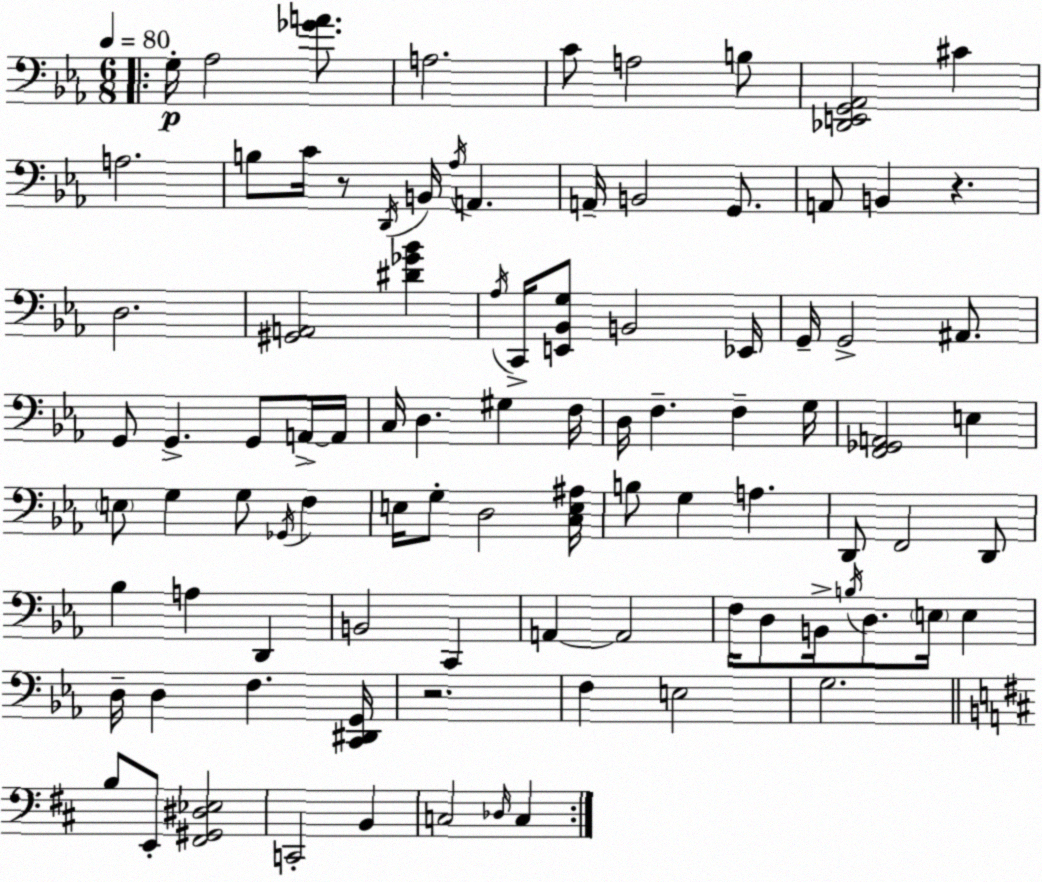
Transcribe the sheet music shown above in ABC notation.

X:1
T:
M:6/8
L:1/8
Q:1/4=80
K:Cm clef=bass
|: !p!.G,/2 A,4 [_G=A]3/2 | =A,6 | C =A,4 =B, | [_D,,=E,,G,,A,,]4 ^C2 |
=A,6 | =B, C/2 z {/D,,/2} =B,,/2 {/A,/2} =A,,3 | !tenuto!=A,,/2 =B,,4 G,,3/2 | =A,, =B,,2 z3 |
D,6 | [^G,,=A,,]4 [^D_GB]2 | {/A,/2} !accent!C,,/2 [=E,,B,,G,] =B,,4 _E,,/2 | !tenuto!G,,/2 !accent!G,,4 ^A,,3/2 |
G,, !accent!G,,3 G,, !accent!=A,,/2- =A,,/2 | C,/2 D,3 ^G,2 F,/2 | D,/2 !tenuto!F,3 !tenuto!F,2 G,/2 | [F,,_G,,=A,,]4 =E,2 |
=E, G,2 G, {/_G,,/2} F,2 | =E,/2 .G, D,4 [C,=E,^A,]/2 | =B, G,2 =A,3 | D,, F,,4 D,, |
B,2 =A,2 D,,2 | =B,,4 C,,2 | =A,,2- =A,,4 | F,/2 D, !accent!=B,,/2 {/=B,/2} D,3/2 =E,/2 =E,2 |
!tenuto!D,/2 D,2 F,3 [C,,^D,,G,,]/2 | z6 | F,2 =E,4 | G,6 ||
K:D clef=bass
B, .E,, [F,,^G,,^D,_E,]4 | .=C,,4 B,,2 | =C,4 {_D,/2} =C,2 :|